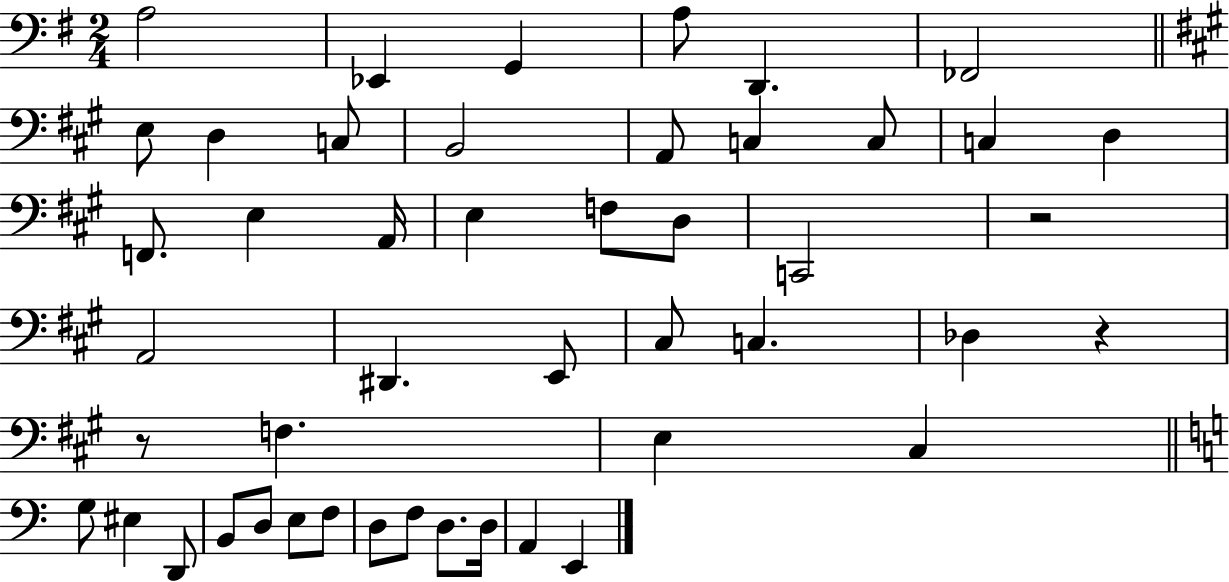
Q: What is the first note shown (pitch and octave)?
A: A3